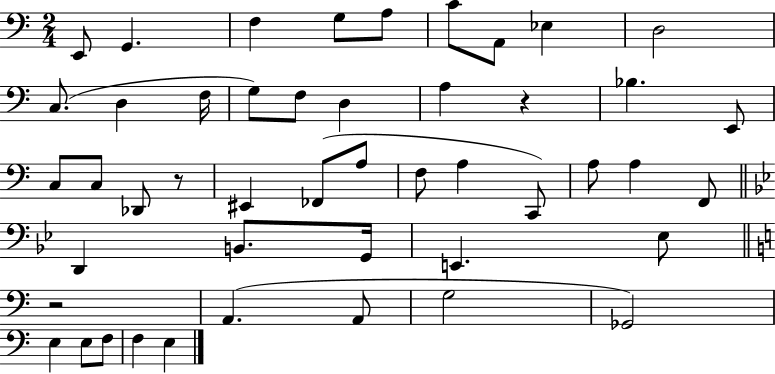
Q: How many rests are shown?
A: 3